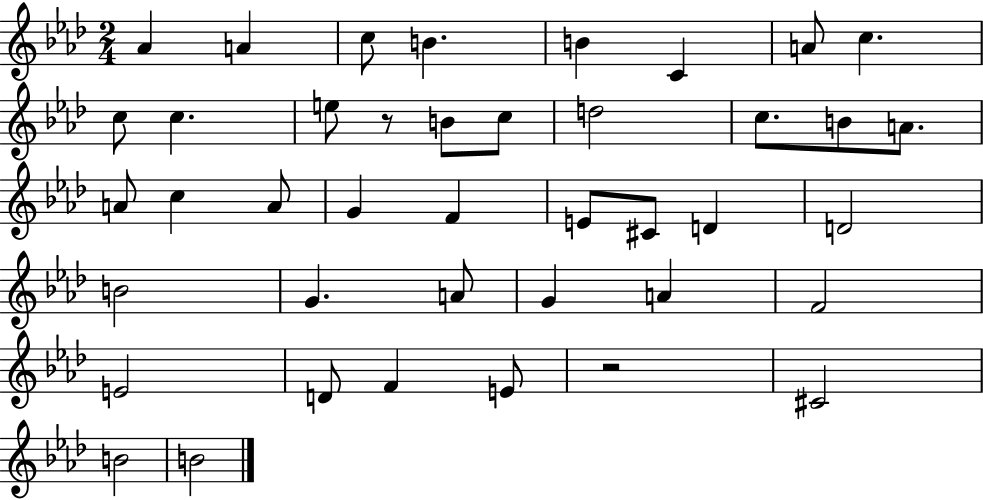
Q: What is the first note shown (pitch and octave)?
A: Ab4